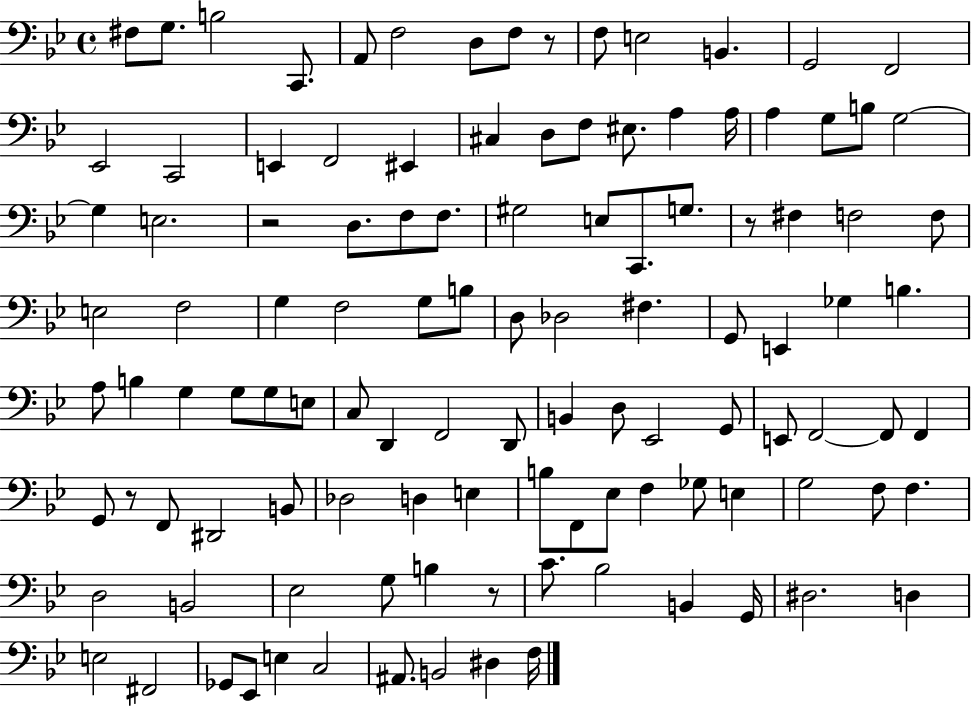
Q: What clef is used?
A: bass